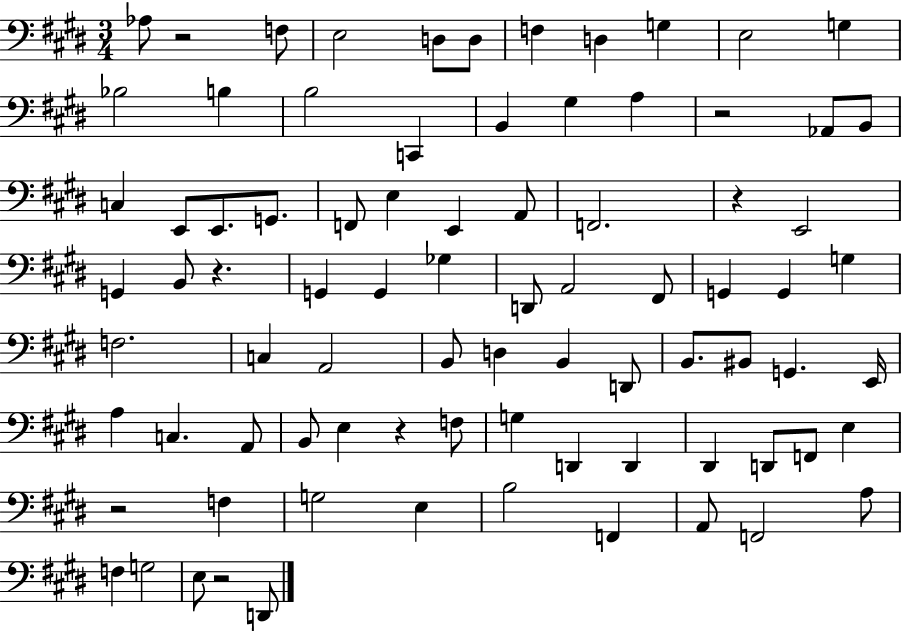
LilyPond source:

{
  \clef bass
  \numericTimeSignature
  \time 3/4
  \key e \major
  aes8 r2 f8 | e2 d8 d8 | f4 d4 g4 | e2 g4 | \break bes2 b4 | b2 c,4 | b,4 gis4 a4 | r2 aes,8 b,8 | \break c4 e,8 e,8. g,8. | f,8 e4 e,4 a,8 | f,2. | r4 e,2 | \break g,4 b,8 r4. | g,4 g,4 ges4 | d,8 a,2 fis,8 | g,4 g,4 g4 | \break f2. | c4 a,2 | b,8 d4 b,4 d,8 | b,8. bis,8 g,4. e,16 | \break a4 c4. a,8 | b,8 e4 r4 f8 | g4 d,4 d,4 | dis,4 d,8 f,8 e4 | \break r2 f4 | g2 e4 | b2 f,4 | a,8 f,2 a8 | \break f4 g2 | e8 r2 d,8 | \bar "|."
}